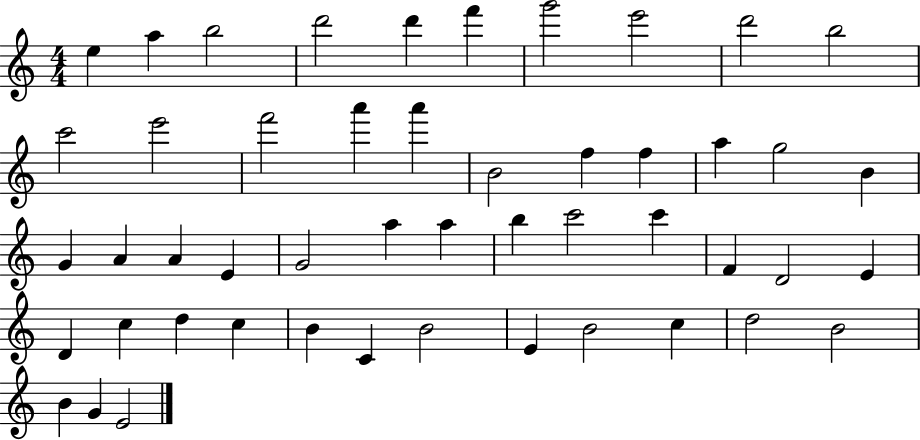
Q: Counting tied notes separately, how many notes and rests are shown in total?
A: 49